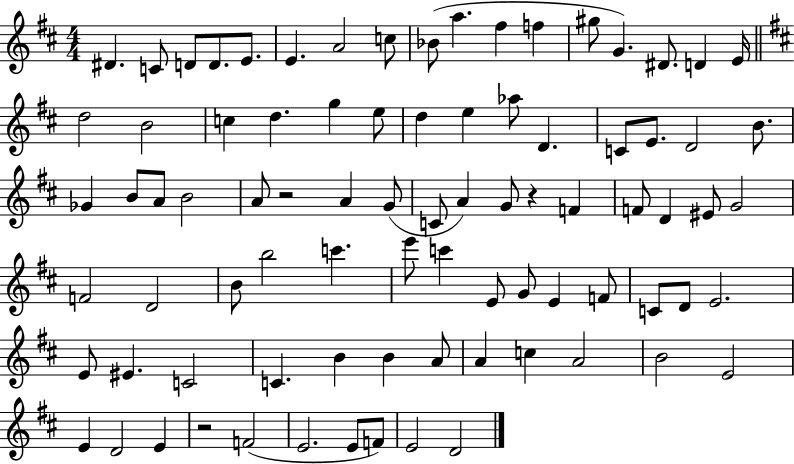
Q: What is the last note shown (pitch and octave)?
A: D4